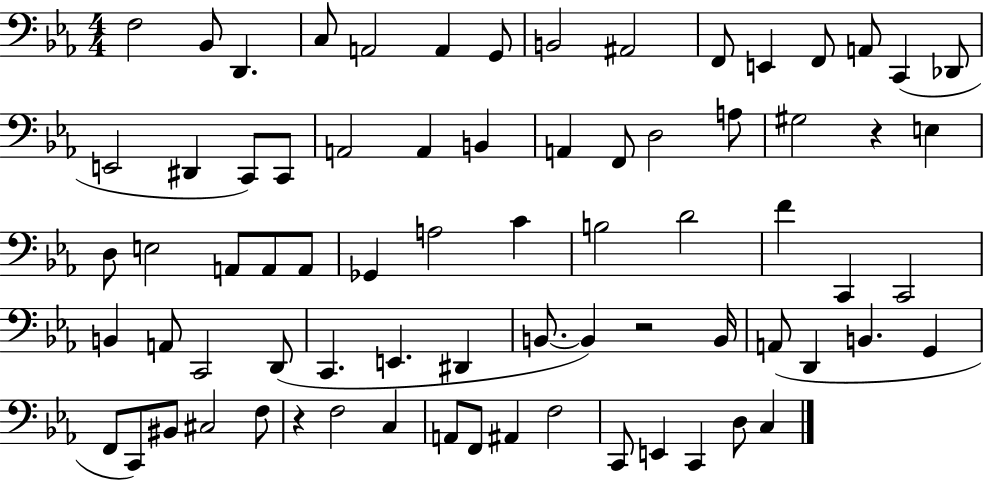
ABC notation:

X:1
T:
M:4/4
L:1/8
K:Eb clef=bass
F,4 B,, D,,3 | C, =A,,4 =A,,2 G,, | =B,,4 ^A,,4 | F,, =E,,2 F,, =A,, (C,,2 _D,, |
=E,,4 ^D,,2 C,,) C,, | =A,,4 =A,,2 =B,,2 | =A,,2 F,, D,4 =A, | ^G,4 z2 =E,2 |
D, =E,4 =A,, =A,, =A,, | _G,,2 =A,4 C2 | =B,4 D4 | F2 C,,2 C,,4 |
=B,,2 =A,, C,,4 (D,, | C,,3 =E,,3 ^D,,2 | =B,,3/2- =B,,2) z4 =B,,/2 | (=A,, D,,2 =B,,3 G,,2 |
F,, C,,) ^B,, ^C,4 F, | z2 F,4 C,2 | =A,, F,, ^A,,2 F,4 | C,, =E,,2 C,,2 D, C,2 |]